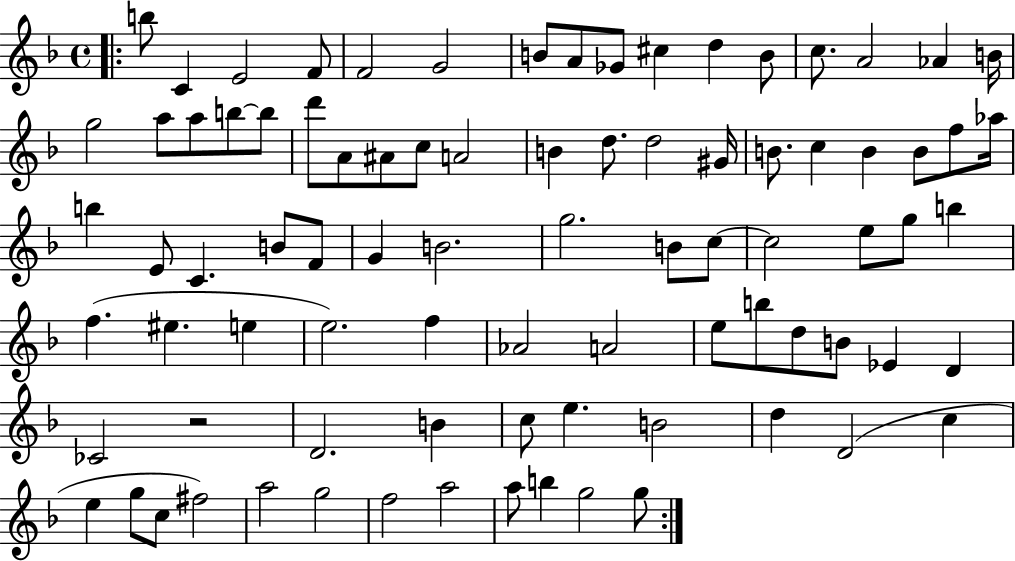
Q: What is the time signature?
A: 4/4